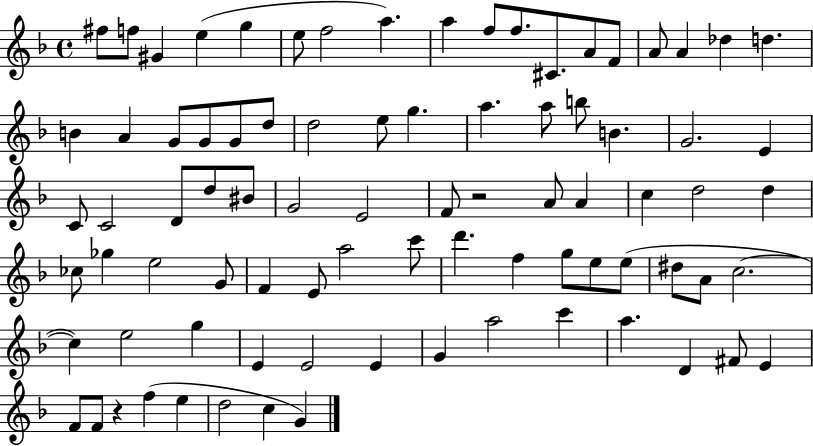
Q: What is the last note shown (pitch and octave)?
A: G4